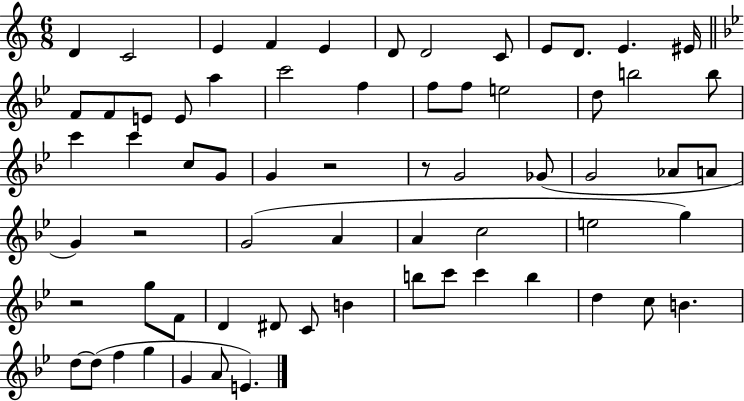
{
  \clef treble
  \numericTimeSignature
  \time 6/8
  \key c \major
  d'4 c'2 | e'4 f'4 e'4 | d'8 d'2 c'8 | e'8 d'8. e'4. eis'16 | \break \bar "||" \break \key g \minor f'8 f'8 e'8 e'8 a''4 | c'''2 f''4 | f''8 f''8 e''2 | d''8 b''2 b''8 | \break c'''4 c'''4 c''8 g'8 | g'4 r2 | r8 g'2 ges'8( | g'2 aes'8 a'8 | \break g'4) r2 | g'2( a'4 | a'4 c''2 | e''2 g''4) | \break r2 g''8 f'8 | d'4 dis'8 c'8 b'4 | b''8 c'''8 c'''4 b''4 | d''4 c''8 b'4. | \break d''8~ d''8( f''4 g''4 | g'4 a'8 e'4.) | \bar "|."
}